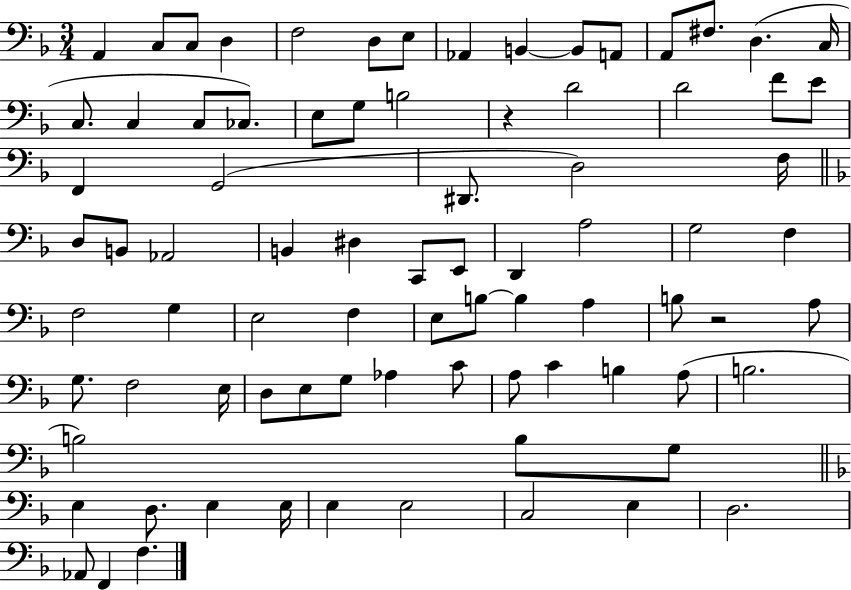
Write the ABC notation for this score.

X:1
T:
M:3/4
L:1/8
K:F clef=bass
A,,2 C, C, D,2 | F,4 D, E, | _A,,2 =B,,2- =B,, =A,, | A,, ^F,3/2 (D,3 C,/2 |
C,3/2 C,2 C, _C,3/2) | E, G, =B,4 | z2 D4 | D4 F E |
F,,2 (G,,4 | ^D,,3/2 =D,4) F,/2 ||
K:F clef=bass
D, =B,, _A,,4 | =B,,2 ^D,2 C,, E,, | D,,2 A,4 | G,4 F,2 |
F,4 G,2 | E,4 F,2 | E, =B,- =B,2 A,2 | =B, z4 A, |
G,3/2 F,4 E,/2 | D, E, G, _A,2 C | A, C2 =B,2 (A, | =B,6 |
=B,4) =B, G, ||
K:F clef=bass
E,2 D,3/2 E,2 E,/2 | E,2 E,4 | C,4 E,2 | D,6 |
_A,, F,,2 F,3 |]